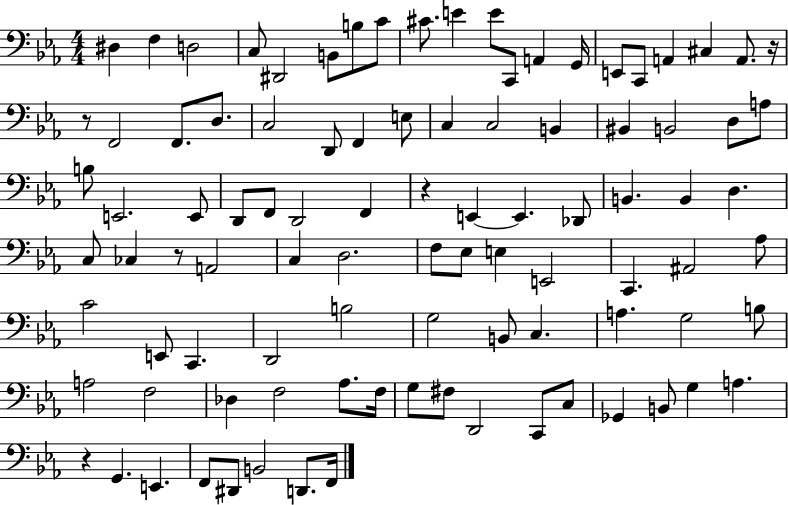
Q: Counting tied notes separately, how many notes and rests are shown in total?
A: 96